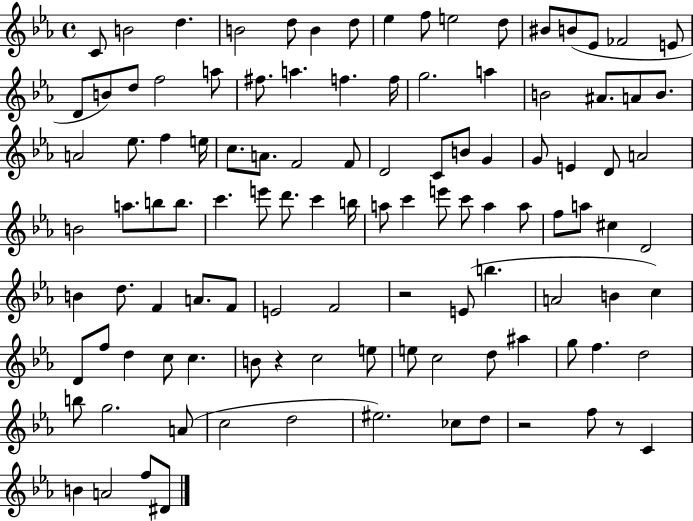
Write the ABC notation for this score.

X:1
T:
M:C
L:1/8
K:Eb
C =B4 d3 | =B4 d =B2 d | e2 f =e4 d | ^B (=B E _F4 =E |
D =B) d f4 =a | ^f3/2 =a3 =f3 =f/2 | g6 =a2 | =B4 ^A3/2 =A =B3/2 |
=A4 e3/2 f2 =e/2 | c3/2 =A3/2 F4 F | D4 C =B G2 | G =E2 D =A4 |
=B4 =a3/2 =b =b3/2 | c'3 =e' d'3/2 c'2 =b/2 | =a c'2 =e' c' =a2 =a | f =a ^c2 D4 |
=B2 d3/2 F2 =A3/2 F | =E4 F4 | z4 (=E =b3 | =A4 =B2 c2) |
D f d2 c c3 | =B z2 c4 =e | =e c4 d ^a2 | g f3 d4 |
=b g6 (=A | c4 d4 | ^e6) _c d | z4 f z C2 |
=B2 =A4 f ^D |]